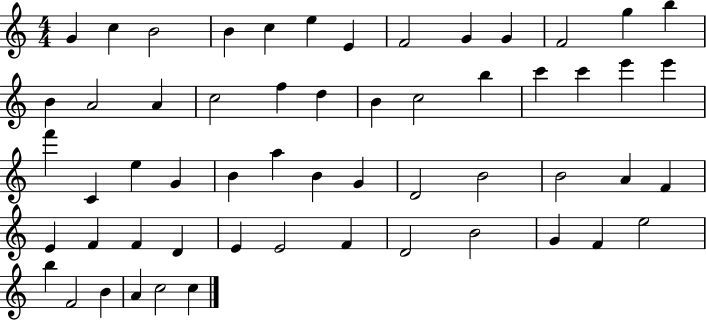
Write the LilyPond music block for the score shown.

{
  \clef treble
  \numericTimeSignature
  \time 4/4
  \key c \major
  g'4 c''4 b'2 | b'4 c''4 e''4 e'4 | f'2 g'4 g'4 | f'2 g''4 b''4 | \break b'4 a'2 a'4 | c''2 f''4 d''4 | b'4 c''2 b''4 | c'''4 c'''4 e'''4 e'''4 | \break f'''4 c'4 e''4 g'4 | b'4 a''4 b'4 g'4 | d'2 b'2 | b'2 a'4 f'4 | \break e'4 f'4 f'4 d'4 | e'4 e'2 f'4 | d'2 b'2 | g'4 f'4 e''2 | \break b''4 f'2 b'4 | a'4 c''2 c''4 | \bar "|."
}